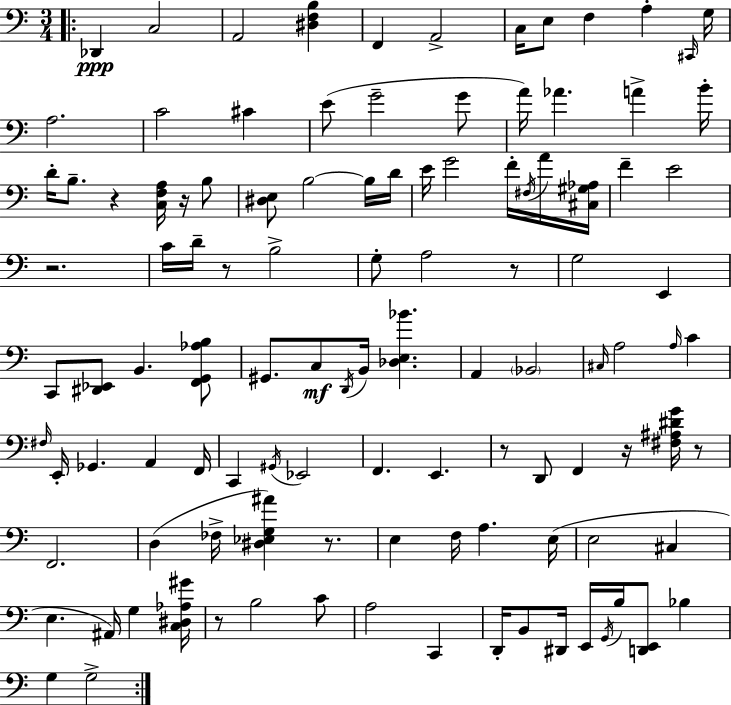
X:1
T:
M:3/4
L:1/8
K:C clef=bass
|: !ppp!_D,,2 C,4 | A,,4 [^D,F,B,]2 | F,,2 !accent!A,,4 | C,/2 E, F,2 .A,2 {^C,,/2} G,/2 |
A,6 | C4 ^C2 | (E !tenuto!G4 G | A/2) _A3 !accent!=A2 .B/2 |
.D/2 !tenuto!B,3/2 z2 [C,F,A,]/2 z/2 B, | [^D,E,] B,4- B,/2 =D/2 | E/2 G4 .F/2 {/^F,/2} A/2 [^C,^G,_A,]/2 | !tenuto!F2 E4 |
z6 | C/2 !tenuto!D/2 z !accent!B,4 | .G, A,4 z | G,4 E,,2 |
C,, [^D,,_E,,] B,,3 [F,,G,,_A,B,] | ^G,,3/2 !mf!C, {/D,,/2} B,,/2 [_D,E,_B]3 | A,,2 _B,,4 | {^C,/2} A,4 {A,/2} =C2 |
{^F,/2} .E,,/2 _G,,3 A,,2 =F,,/2 | C,,2 {/^G,,/2} _E,,4 | F,,3 E,,3 | z D,, F,,2 z/2 [^F,^A,^DG]/2 z |
F,,6 | (D,2 !accent!_F,/2 [^D,_E,G,^A]2) z3/2 | E,2 F,/2 A,3 (E,/2 | E,4 ^C,2 |
E,3 ^A,,/2) G,2 [C,^D,_A,^G]/2 | z B,4 C | A,4 C,,2 | .D,,/2 B,, ^D,,/2 E,,/2 {/G,,/2} B,/2 [=D,,E,,] _B,2 |
G,2 !accent!G,4 :|